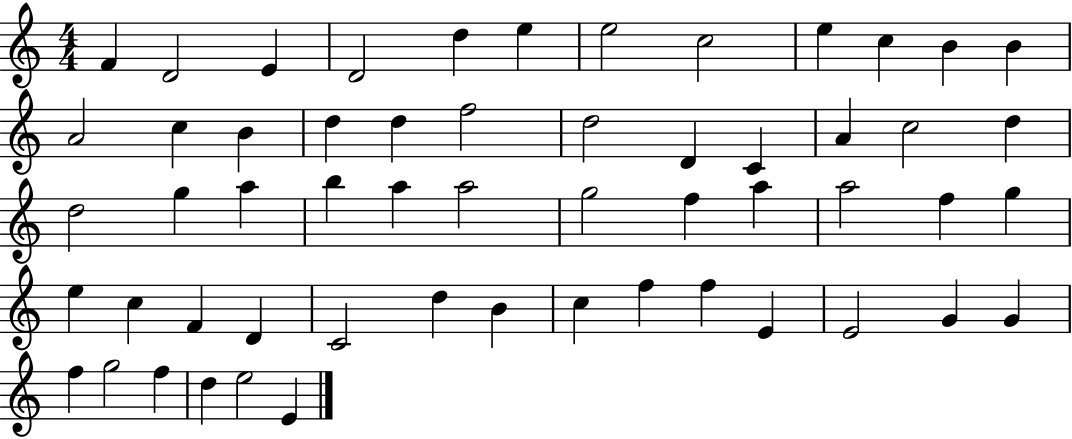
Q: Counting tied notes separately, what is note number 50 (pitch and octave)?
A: G4